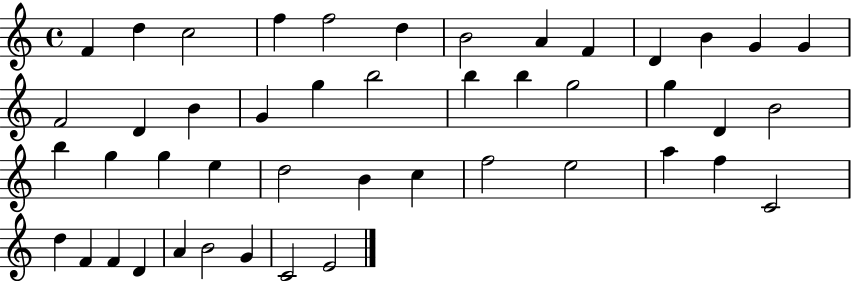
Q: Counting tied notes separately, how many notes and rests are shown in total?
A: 46